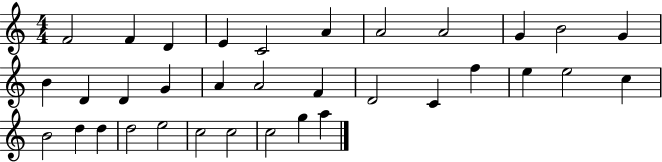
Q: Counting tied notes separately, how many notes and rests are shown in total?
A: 34